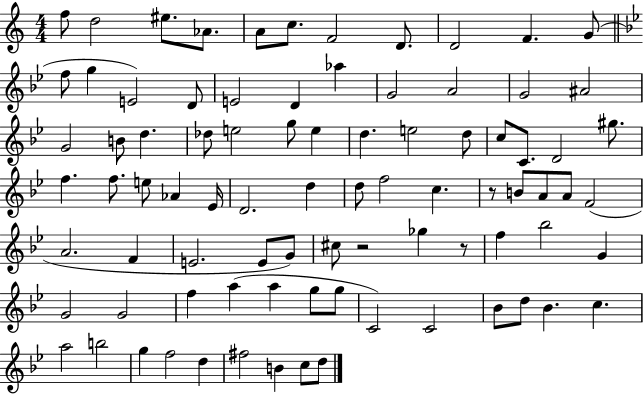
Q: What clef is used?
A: treble